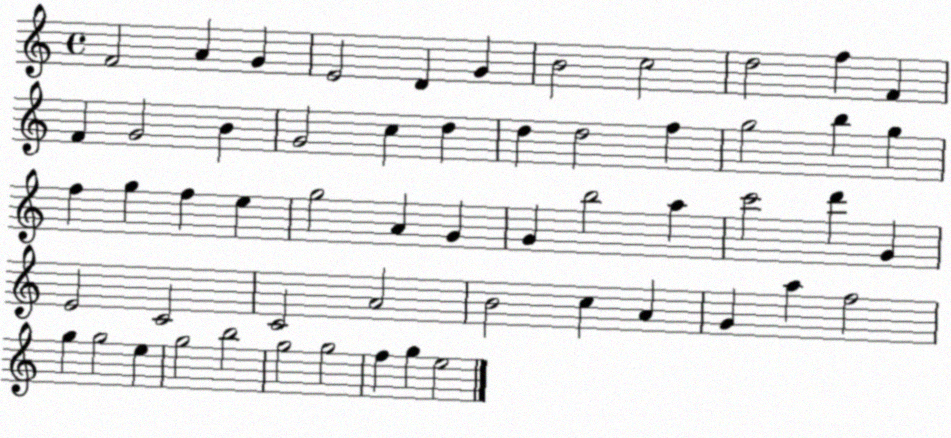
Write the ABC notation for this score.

X:1
T:
M:C
L:1/8
K:C
F4 A2 G2 | E4 D2 G2 | B4 c4 | d4 f2 F2 |
F2 G4 B2 | G4 c2 d2 | d2 d4 f2 | g4 b2 g2 |
f2 g2 f2 e2 | g4 A2 G2 | G2 b4 a2 | c'4 d'2 G2 |
E4 C4 | C4 A4 | B4 c2 A2 | G2 a2 f4 |
g2 g4 e2 | g4 b4 | g4 g4 | f2 g2 e4 |]